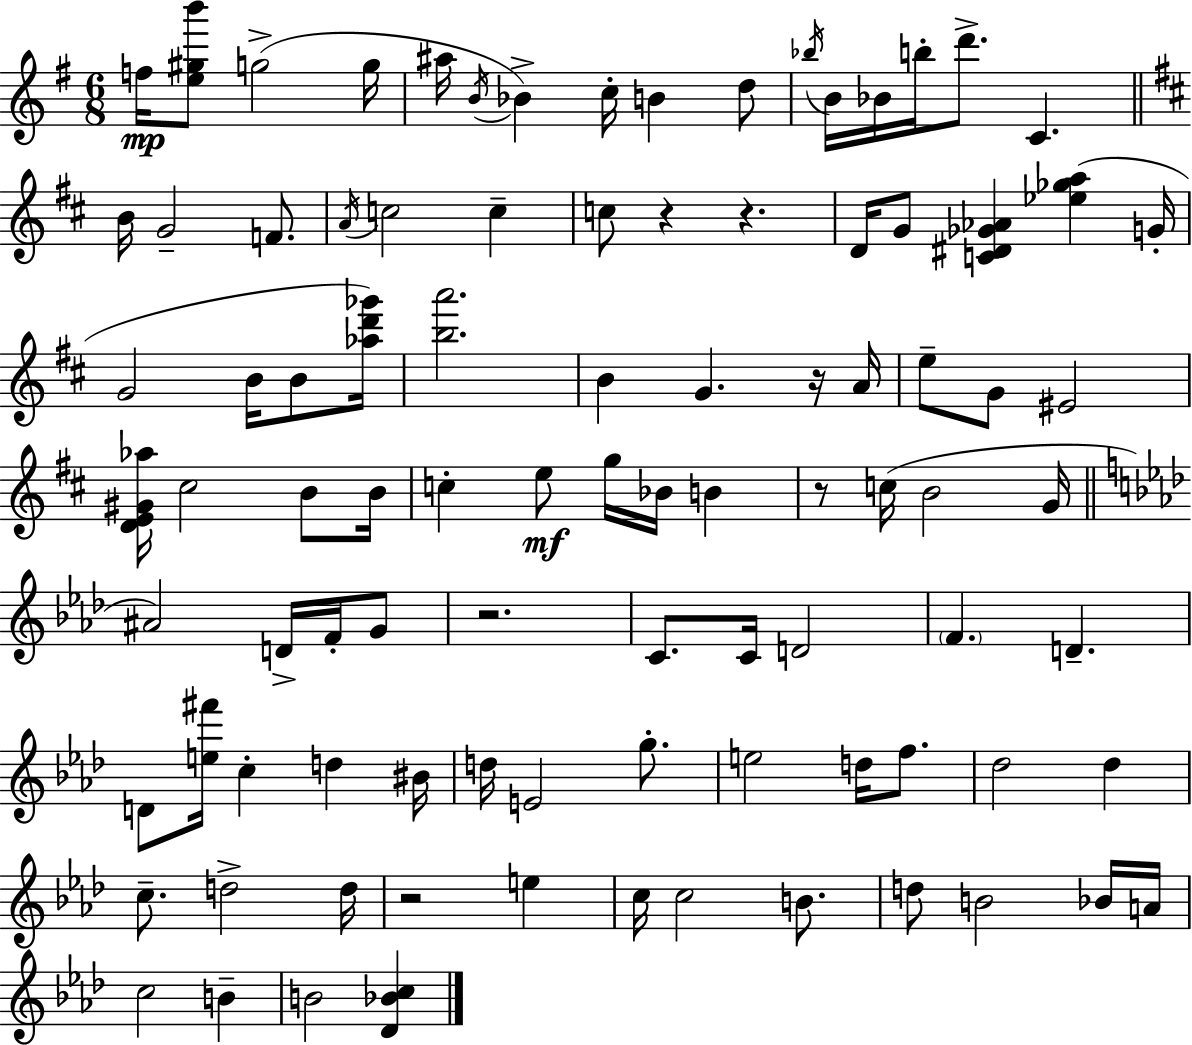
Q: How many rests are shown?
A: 6